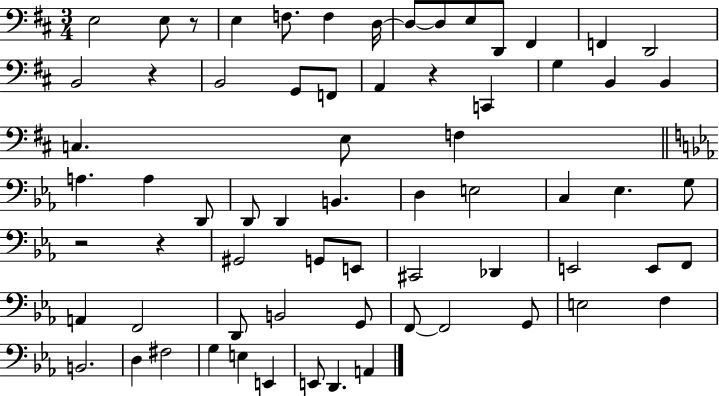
E3/h E3/e R/e E3/q F3/e. F3/q D3/s D3/e D3/e E3/e D2/e F#2/q F2/q D2/h B2/h R/q B2/h G2/e F2/e A2/q R/q C2/q G3/q B2/q B2/q C3/q. E3/e F3/q A3/q. A3/q D2/e D2/e D2/q B2/q. D3/q E3/h C3/q Eb3/q. G3/e R/h R/q G#2/h G2/e E2/e C#2/h Db2/q E2/h E2/e F2/e A2/q F2/h D2/e B2/h G2/e F2/e F2/h G2/e E3/h F3/q B2/h. D3/q F#3/h G3/q E3/q E2/q E2/e D2/q. A2/q